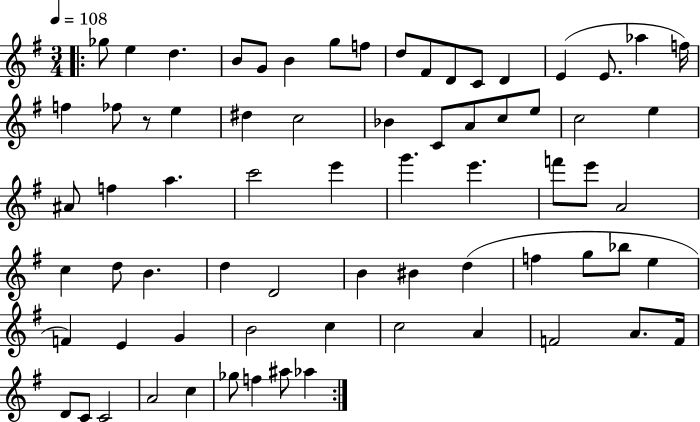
{
  \clef treble
  \numericTimeSignature
  \time 3/4
  \key g \major
  \tempo 4 = 108
  \repeat volta 2 { \bar ".|:" ges''8 e''4 d''4. | b'8 g'8 b'4 g''8 f''8 | d''8 fis'8 d'8 c'8 d'4 | e'4( e'8. aes''4 f''16) | \break f''4 fes''8 r8 e''4 | dis''4 c''2 | bes'4 c'8 a'8 c''8 e''8 | c''2 e''4 | \break ais'8 f''4 a''4. | c'''2 e'''4 | g'''4. e'''4. | f'''8 e'''8 a'2 | \break c''4 d''8 b'4. | d''4 d'2 | b'4 bis'4 d''4( | f''4 g''8 bes''8 e''4 | \break f'4) e'4 g'4 | b'2 c''4 | c''2 a'4 | f'2 a'8. f'16 | \break d'8 c'8 c'2 | a'2 c''4 | ges''8 f''4 ais''8 aes''4 | }
}